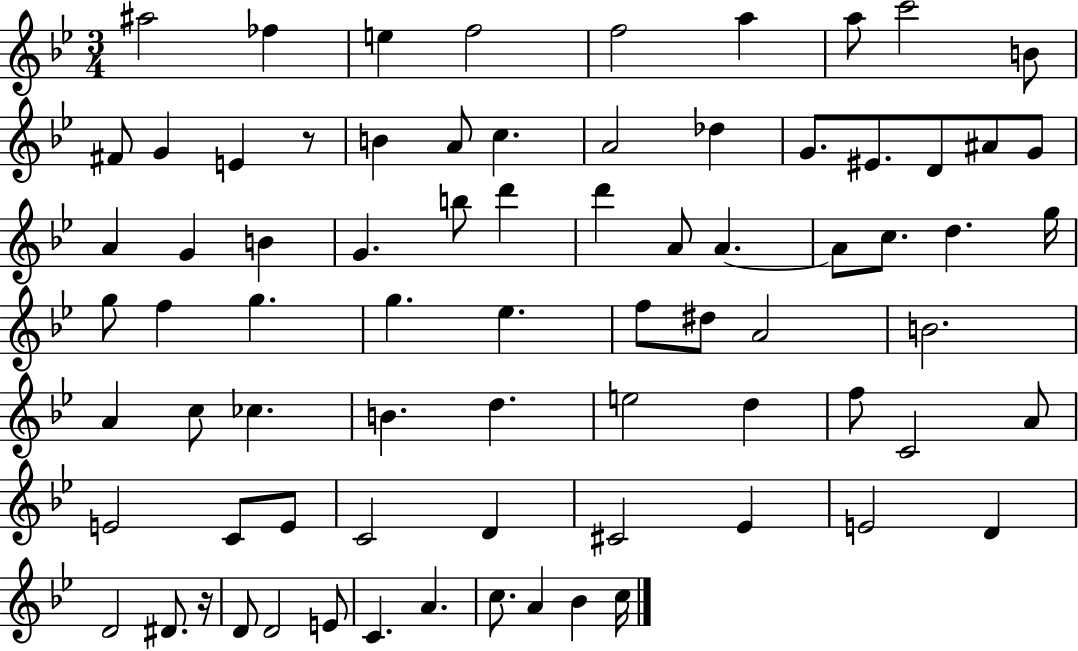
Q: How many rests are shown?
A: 2